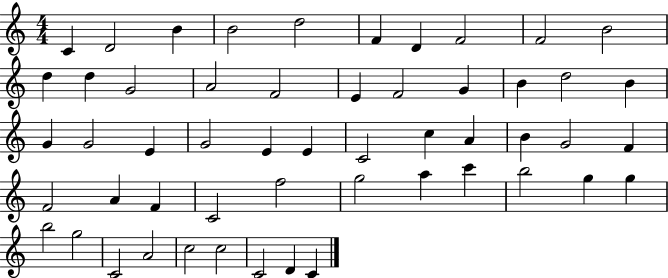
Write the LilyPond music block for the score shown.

{
  \clef treble
  \numericTimeSignature
  \time 4/4
  \key c \major
  c'4 d'2 b'4 | b'2 d''2 | f'4 d'4 f'2 | f'2 b'2 | \break d''4 d''4 g'2 | a'2 f'2 | e'4 f'2 g'4 | b'4 d''2 b'4 | \break g'4 g'2 e'4 | g'2 e'4 e'4 | c'2 c''4 a'4 | b'4 g'2 f'4 | \break f'2 a'4 f'4 | c'2 f''2 | g''2 a''4 c'''4 | b''2 g''4 g''4 | \break b''2 g''2 | c'2 a'2 | c''2 c''2 | c'2 d'4 c'4 | \break \bar "|."
}